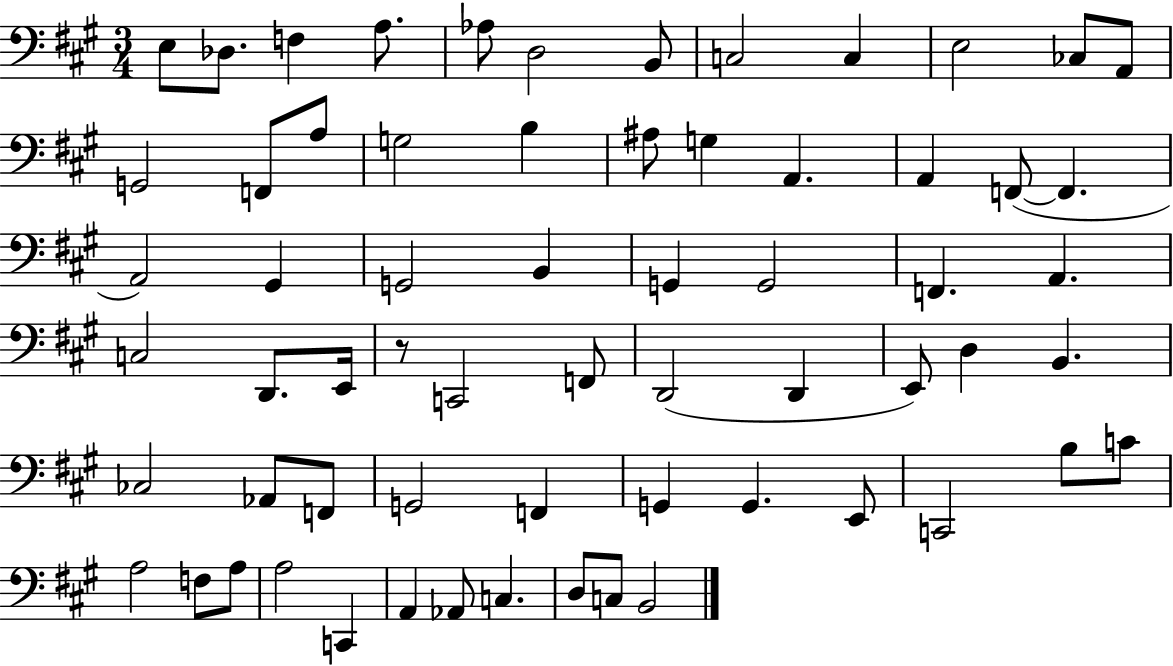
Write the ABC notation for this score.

X:1
T:
M:3/4
L:1/8
K:A clef=bass
E, _D,3/2 =F,2 A,3/2 | _A, D,4 B,, | =C,4 =C,2 | E,4 _C, A,, |
=G,,4 =F,, A, | =G,4 B,2 | ^A, =G,2 =A,,3 | A,,2 (=F,,- =F,,3 |
A,,4) G,,2 | =G,,4 B,,2 | =G,,2 =G,,4 | =F,,3 A,,3 |
=C,4 D,,3/2 E,,/2 | z =C,,4 =F,, | (D,,4 D,,2 | E,,) D,2 B,,3 |
_C,4 _A,, =F,, | =G,,4 =F,,2 | =G,,2 =G,,3 E,, | =C,,4 B, =C |
A,4 =F, A, | A,4 =C,,2 | A,,2 _A,, =C,3 | D, =C, B,,4 |]